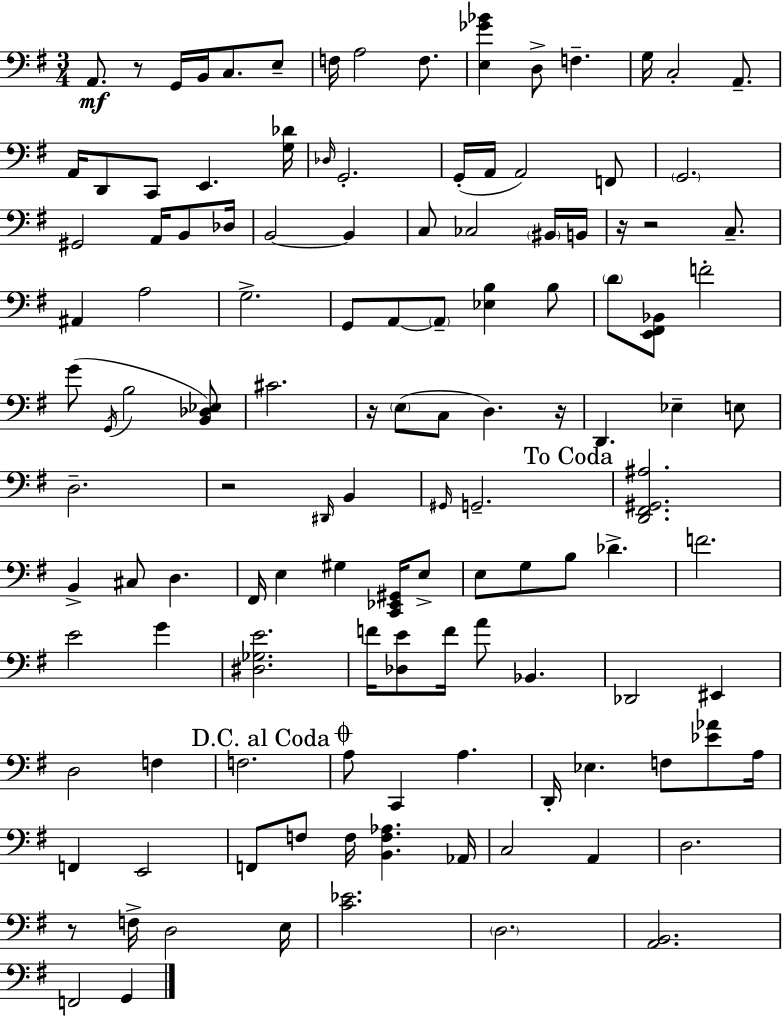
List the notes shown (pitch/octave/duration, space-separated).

A2/e. R/e G2/s B2/s C3/e. E3/e F3/s A3/h F3/e. [E3,Gb4,Bb4]/q D3/e F3/q. G3/s C3/h A2/e. A2/s D2/e C2/e E2/q. [G3,Db4]/s {Db3/s} G2/h. G2/s A2/s A2/h F2/e G2/h. G#2/h A2/s B2/e Db3/s B2/h B2/q C3/e Cb3/h B#2/s B2/s R/s R/h C3/e. A#2/q A3/h G3/h. G2/e A2/e A2/e [Eb3,B3]/q B3/e D4/e [E2,F#2,Bb2]/e F4/h G4/e {G2/s} B3/h [B2,Db3,Eb3]/e C#4/h. R/s E3/e C3/e D3/q. R/s D2/q. Eb3/q E3/e D3/h. R/h {D#2/s} B2/q {G#2/s} G2/h. [D2,F#2,G#2,A#3]/h. B2/q C#3/e D3/q. F#2/s E3/q G#3/q [C2,Eb2,G#2]/s E3/e E3/e G3/e B3/e Db4/q. F4/h. E4/h G4/q [D#3,Gb3,E4]/h. F4/s [Db3,E4]/e F4/s A4/e Bb2/q. Db2/h E#2/q D3/h F3/q F3/h. A3/e C2/q A3/q. D2/s Eb3/q. F3/e [Eb4,Ab4]/e A3/s F2/q E2/h F2/e F3/e F3/s [B2,F3,Ab3]/q. Ab2/s C3/h A2/q D3/h. R/e F3/s D3/h E3/s [C4,Eb4]/h. D3/h. [A2,B2]/h. F2/h G2/q